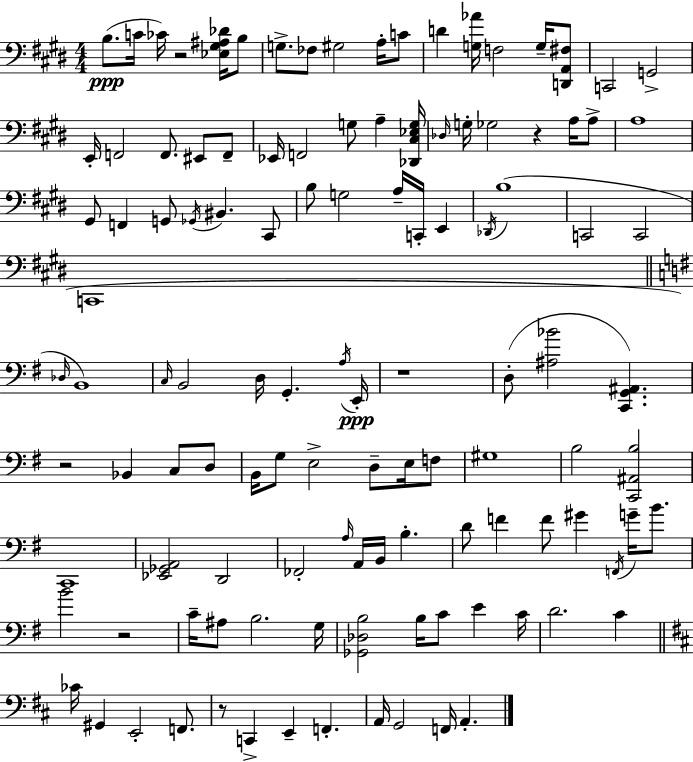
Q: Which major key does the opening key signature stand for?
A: E major